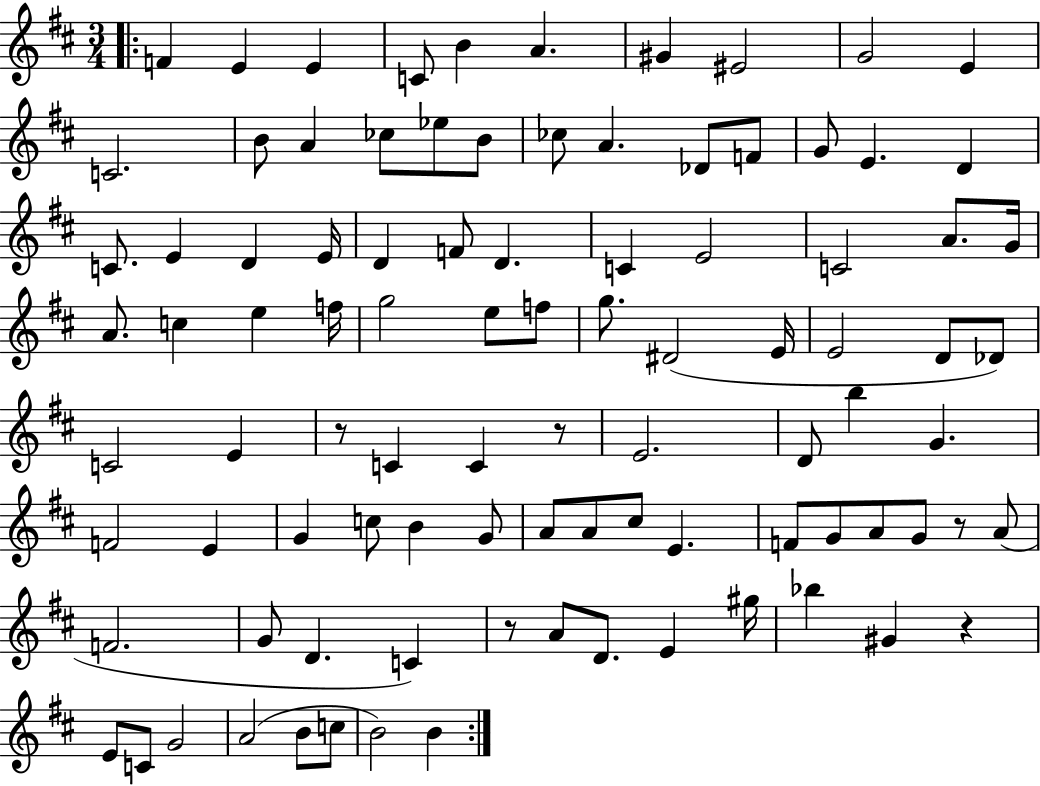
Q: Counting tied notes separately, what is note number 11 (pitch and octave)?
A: C4